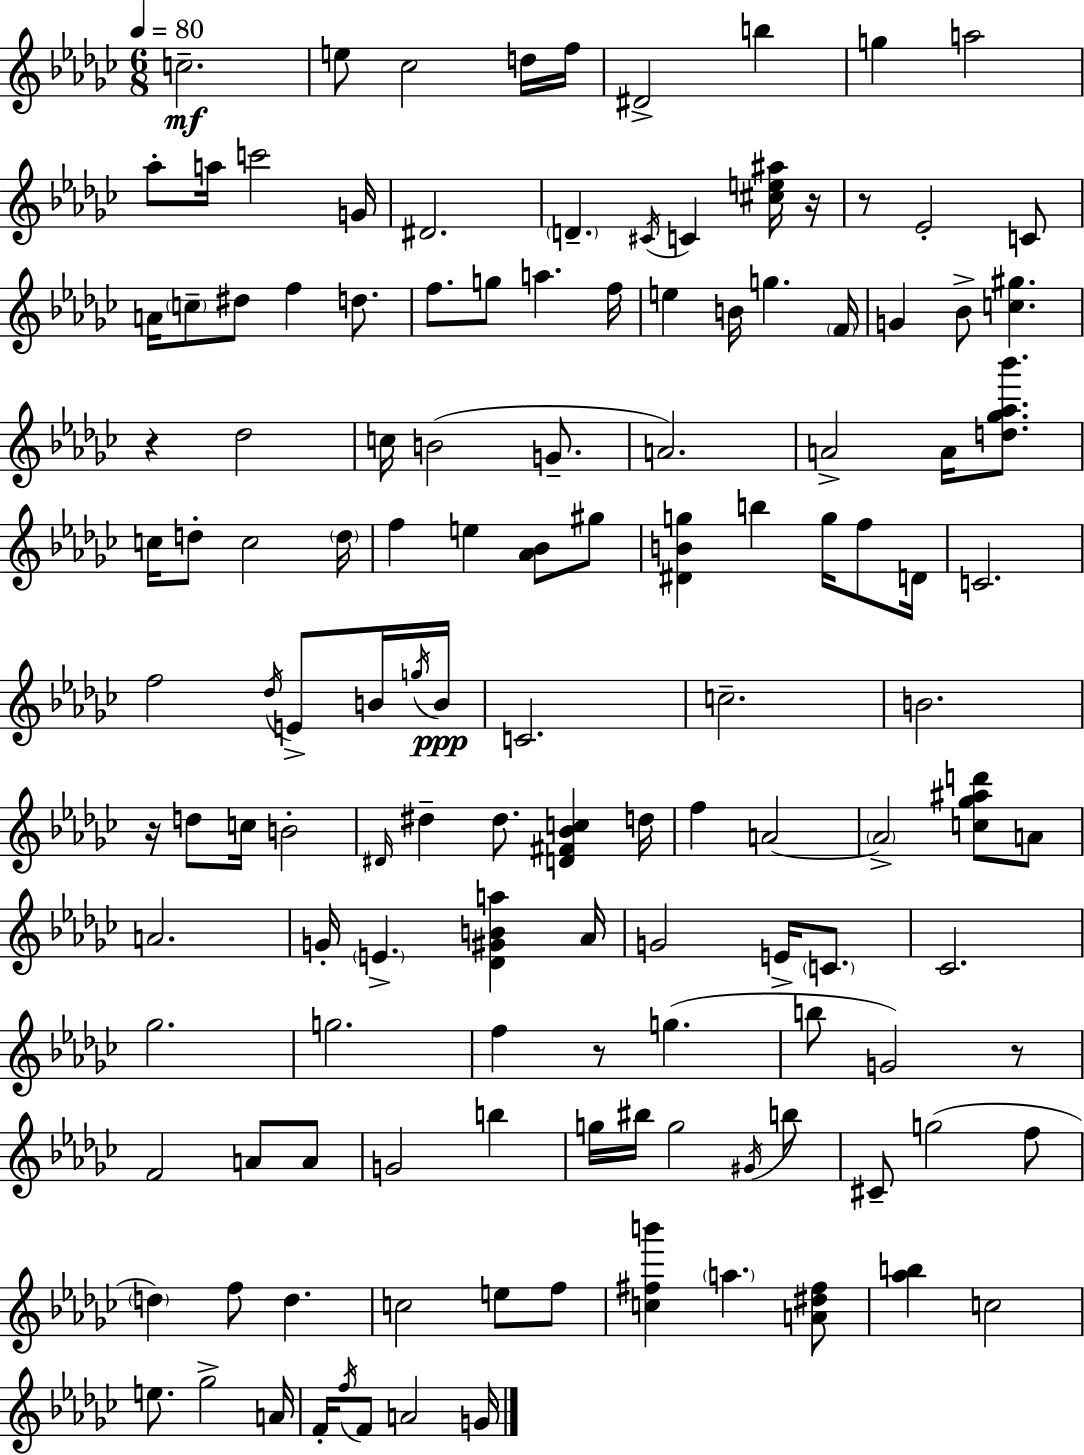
C5/h. E5/e Cb5/h D5/s F5/s D#4/h B5/q G5/q A5/h Ab5/e A5/s C6/h G4/s D#4/h. D4/q. {C#4/s} C4/q [C#5,E5,A#5]/s R/s R/e Eb4/h C4/e A4/s C5/e D#5/e F5/q D5/e. F5/e. G5/e A5/q. F5/s E5/q B4/s G5/q. F4/s G4/q Bb4/e [C5,G#5]/q. R/q Db5/h C5/s B4/h G4/e. A4/h. A4/h A4/s [D5,Gb5,Ab5,Bb6]/e. C5/s D5/e C5/h D5/s F5/q E5/q [Ab4,Bb4]/e G#5/e [D#4,B4,G5]/q B5/q G5/s F5/e D4/s C4/h. F5/h {Db5/s} E4/e B4/s {G5/s} B4/s C4/h. C5/h. B4/h. R/s D5/e C5/s B4/h {D#4/s} D#5/q D#5/e. [D4,F#4,Bb4,C5]/q D5/s F5/q A4/h A4/h [C5,Gb5,A#5,D6]/e A4/e A4/h. G4/s E4/q. [Db4,G#4,B4,A5]/q Ab4/s G4/h E4/s C4/e. Cb4/h. Gb5/h. G5/h. F5/q R/e G5/q. B5/e G4/h R/e F4/h A4/e A4/e G4/h B5/q G5/s B#5/s G5/h {G#4/s} B5/e C#4/e G5/h F5/e D5/q F5/e D5/q. C5/h E5/e F5/e [C5,F#5,B6]/q A5/q. [A4,D#5,F#5]/e [Ab5,B5]/q C5/h E5/e. Gb5/h A4/s F4/s {F5/s} F4/e A4/h G4/s